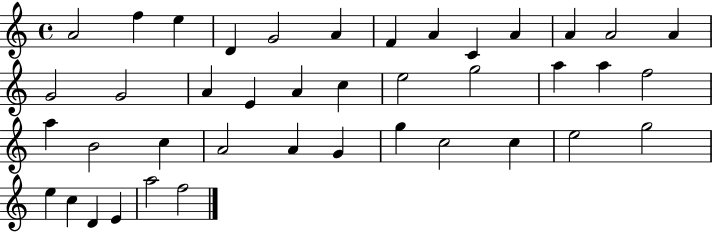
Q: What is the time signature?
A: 4/4